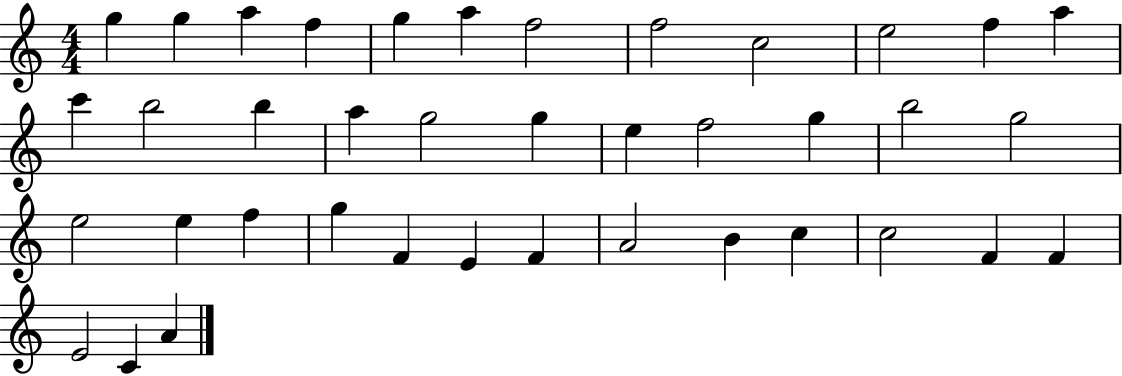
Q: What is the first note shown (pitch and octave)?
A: G5